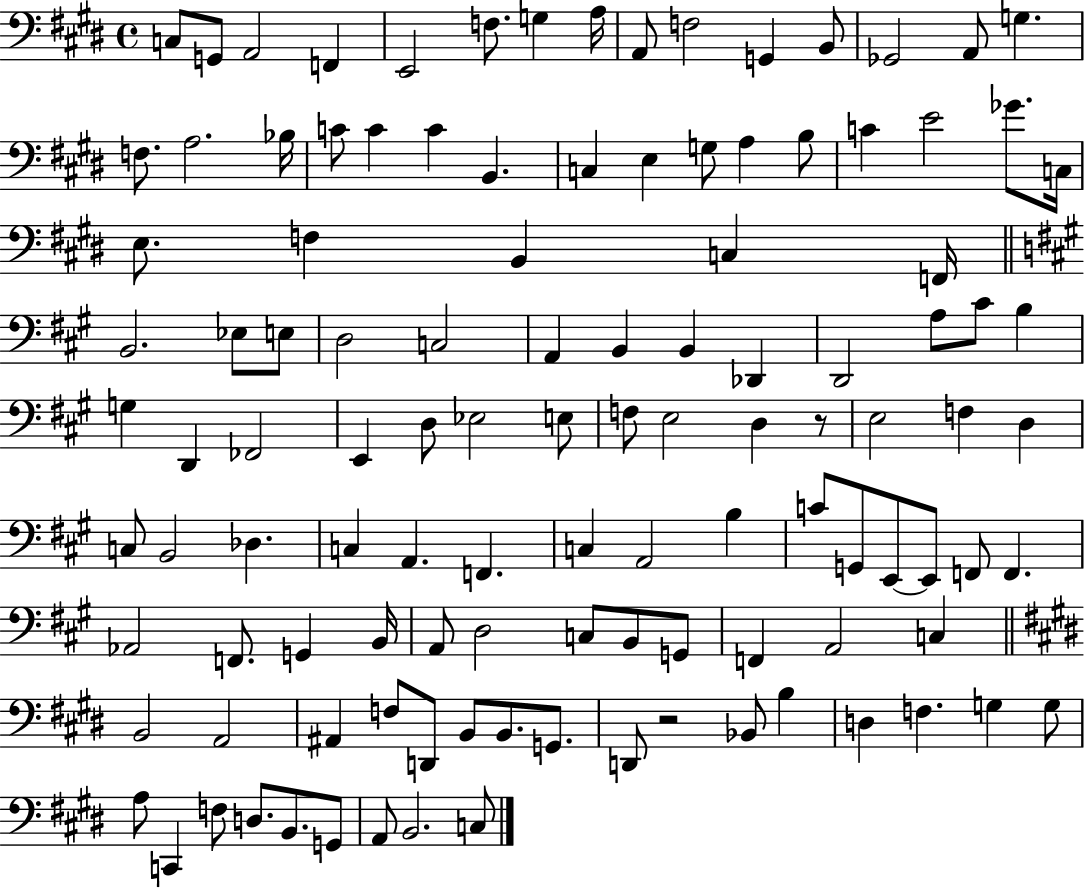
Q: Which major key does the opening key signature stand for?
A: E major